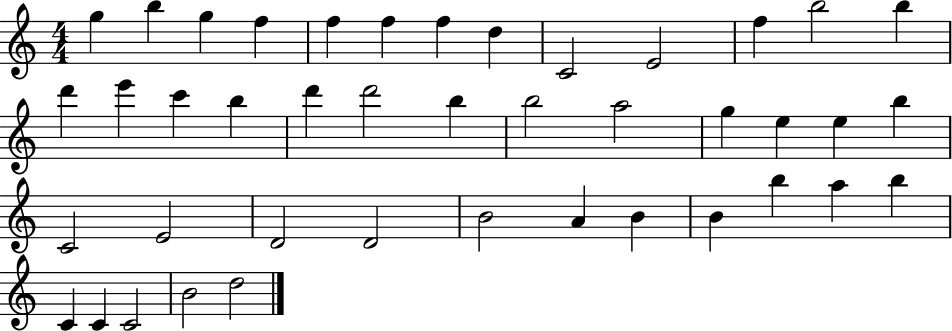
X:1
T:
M:4/4
L:1/8
K:C
g2 b2 g2 f2 | f2 f2 f2 d2 | C4 E4 | f2 b4 b2 |
d'2 e'2 c'2 b2 | d'2 d'4 b2 | b4 a4 | g2 e2 e2 b2 |
C4 E4 | D4 D4 | B4 A2 B2 | B2 b2 a2 b2 |
C2 C2 C4 | B4 d4 |]